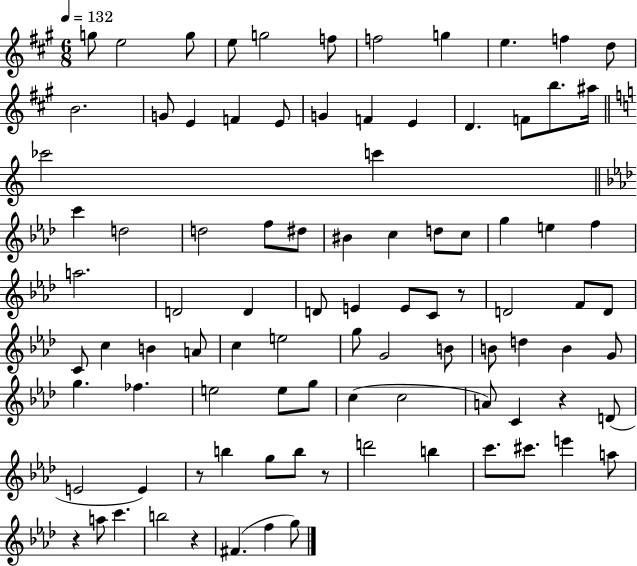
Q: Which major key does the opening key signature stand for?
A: A major